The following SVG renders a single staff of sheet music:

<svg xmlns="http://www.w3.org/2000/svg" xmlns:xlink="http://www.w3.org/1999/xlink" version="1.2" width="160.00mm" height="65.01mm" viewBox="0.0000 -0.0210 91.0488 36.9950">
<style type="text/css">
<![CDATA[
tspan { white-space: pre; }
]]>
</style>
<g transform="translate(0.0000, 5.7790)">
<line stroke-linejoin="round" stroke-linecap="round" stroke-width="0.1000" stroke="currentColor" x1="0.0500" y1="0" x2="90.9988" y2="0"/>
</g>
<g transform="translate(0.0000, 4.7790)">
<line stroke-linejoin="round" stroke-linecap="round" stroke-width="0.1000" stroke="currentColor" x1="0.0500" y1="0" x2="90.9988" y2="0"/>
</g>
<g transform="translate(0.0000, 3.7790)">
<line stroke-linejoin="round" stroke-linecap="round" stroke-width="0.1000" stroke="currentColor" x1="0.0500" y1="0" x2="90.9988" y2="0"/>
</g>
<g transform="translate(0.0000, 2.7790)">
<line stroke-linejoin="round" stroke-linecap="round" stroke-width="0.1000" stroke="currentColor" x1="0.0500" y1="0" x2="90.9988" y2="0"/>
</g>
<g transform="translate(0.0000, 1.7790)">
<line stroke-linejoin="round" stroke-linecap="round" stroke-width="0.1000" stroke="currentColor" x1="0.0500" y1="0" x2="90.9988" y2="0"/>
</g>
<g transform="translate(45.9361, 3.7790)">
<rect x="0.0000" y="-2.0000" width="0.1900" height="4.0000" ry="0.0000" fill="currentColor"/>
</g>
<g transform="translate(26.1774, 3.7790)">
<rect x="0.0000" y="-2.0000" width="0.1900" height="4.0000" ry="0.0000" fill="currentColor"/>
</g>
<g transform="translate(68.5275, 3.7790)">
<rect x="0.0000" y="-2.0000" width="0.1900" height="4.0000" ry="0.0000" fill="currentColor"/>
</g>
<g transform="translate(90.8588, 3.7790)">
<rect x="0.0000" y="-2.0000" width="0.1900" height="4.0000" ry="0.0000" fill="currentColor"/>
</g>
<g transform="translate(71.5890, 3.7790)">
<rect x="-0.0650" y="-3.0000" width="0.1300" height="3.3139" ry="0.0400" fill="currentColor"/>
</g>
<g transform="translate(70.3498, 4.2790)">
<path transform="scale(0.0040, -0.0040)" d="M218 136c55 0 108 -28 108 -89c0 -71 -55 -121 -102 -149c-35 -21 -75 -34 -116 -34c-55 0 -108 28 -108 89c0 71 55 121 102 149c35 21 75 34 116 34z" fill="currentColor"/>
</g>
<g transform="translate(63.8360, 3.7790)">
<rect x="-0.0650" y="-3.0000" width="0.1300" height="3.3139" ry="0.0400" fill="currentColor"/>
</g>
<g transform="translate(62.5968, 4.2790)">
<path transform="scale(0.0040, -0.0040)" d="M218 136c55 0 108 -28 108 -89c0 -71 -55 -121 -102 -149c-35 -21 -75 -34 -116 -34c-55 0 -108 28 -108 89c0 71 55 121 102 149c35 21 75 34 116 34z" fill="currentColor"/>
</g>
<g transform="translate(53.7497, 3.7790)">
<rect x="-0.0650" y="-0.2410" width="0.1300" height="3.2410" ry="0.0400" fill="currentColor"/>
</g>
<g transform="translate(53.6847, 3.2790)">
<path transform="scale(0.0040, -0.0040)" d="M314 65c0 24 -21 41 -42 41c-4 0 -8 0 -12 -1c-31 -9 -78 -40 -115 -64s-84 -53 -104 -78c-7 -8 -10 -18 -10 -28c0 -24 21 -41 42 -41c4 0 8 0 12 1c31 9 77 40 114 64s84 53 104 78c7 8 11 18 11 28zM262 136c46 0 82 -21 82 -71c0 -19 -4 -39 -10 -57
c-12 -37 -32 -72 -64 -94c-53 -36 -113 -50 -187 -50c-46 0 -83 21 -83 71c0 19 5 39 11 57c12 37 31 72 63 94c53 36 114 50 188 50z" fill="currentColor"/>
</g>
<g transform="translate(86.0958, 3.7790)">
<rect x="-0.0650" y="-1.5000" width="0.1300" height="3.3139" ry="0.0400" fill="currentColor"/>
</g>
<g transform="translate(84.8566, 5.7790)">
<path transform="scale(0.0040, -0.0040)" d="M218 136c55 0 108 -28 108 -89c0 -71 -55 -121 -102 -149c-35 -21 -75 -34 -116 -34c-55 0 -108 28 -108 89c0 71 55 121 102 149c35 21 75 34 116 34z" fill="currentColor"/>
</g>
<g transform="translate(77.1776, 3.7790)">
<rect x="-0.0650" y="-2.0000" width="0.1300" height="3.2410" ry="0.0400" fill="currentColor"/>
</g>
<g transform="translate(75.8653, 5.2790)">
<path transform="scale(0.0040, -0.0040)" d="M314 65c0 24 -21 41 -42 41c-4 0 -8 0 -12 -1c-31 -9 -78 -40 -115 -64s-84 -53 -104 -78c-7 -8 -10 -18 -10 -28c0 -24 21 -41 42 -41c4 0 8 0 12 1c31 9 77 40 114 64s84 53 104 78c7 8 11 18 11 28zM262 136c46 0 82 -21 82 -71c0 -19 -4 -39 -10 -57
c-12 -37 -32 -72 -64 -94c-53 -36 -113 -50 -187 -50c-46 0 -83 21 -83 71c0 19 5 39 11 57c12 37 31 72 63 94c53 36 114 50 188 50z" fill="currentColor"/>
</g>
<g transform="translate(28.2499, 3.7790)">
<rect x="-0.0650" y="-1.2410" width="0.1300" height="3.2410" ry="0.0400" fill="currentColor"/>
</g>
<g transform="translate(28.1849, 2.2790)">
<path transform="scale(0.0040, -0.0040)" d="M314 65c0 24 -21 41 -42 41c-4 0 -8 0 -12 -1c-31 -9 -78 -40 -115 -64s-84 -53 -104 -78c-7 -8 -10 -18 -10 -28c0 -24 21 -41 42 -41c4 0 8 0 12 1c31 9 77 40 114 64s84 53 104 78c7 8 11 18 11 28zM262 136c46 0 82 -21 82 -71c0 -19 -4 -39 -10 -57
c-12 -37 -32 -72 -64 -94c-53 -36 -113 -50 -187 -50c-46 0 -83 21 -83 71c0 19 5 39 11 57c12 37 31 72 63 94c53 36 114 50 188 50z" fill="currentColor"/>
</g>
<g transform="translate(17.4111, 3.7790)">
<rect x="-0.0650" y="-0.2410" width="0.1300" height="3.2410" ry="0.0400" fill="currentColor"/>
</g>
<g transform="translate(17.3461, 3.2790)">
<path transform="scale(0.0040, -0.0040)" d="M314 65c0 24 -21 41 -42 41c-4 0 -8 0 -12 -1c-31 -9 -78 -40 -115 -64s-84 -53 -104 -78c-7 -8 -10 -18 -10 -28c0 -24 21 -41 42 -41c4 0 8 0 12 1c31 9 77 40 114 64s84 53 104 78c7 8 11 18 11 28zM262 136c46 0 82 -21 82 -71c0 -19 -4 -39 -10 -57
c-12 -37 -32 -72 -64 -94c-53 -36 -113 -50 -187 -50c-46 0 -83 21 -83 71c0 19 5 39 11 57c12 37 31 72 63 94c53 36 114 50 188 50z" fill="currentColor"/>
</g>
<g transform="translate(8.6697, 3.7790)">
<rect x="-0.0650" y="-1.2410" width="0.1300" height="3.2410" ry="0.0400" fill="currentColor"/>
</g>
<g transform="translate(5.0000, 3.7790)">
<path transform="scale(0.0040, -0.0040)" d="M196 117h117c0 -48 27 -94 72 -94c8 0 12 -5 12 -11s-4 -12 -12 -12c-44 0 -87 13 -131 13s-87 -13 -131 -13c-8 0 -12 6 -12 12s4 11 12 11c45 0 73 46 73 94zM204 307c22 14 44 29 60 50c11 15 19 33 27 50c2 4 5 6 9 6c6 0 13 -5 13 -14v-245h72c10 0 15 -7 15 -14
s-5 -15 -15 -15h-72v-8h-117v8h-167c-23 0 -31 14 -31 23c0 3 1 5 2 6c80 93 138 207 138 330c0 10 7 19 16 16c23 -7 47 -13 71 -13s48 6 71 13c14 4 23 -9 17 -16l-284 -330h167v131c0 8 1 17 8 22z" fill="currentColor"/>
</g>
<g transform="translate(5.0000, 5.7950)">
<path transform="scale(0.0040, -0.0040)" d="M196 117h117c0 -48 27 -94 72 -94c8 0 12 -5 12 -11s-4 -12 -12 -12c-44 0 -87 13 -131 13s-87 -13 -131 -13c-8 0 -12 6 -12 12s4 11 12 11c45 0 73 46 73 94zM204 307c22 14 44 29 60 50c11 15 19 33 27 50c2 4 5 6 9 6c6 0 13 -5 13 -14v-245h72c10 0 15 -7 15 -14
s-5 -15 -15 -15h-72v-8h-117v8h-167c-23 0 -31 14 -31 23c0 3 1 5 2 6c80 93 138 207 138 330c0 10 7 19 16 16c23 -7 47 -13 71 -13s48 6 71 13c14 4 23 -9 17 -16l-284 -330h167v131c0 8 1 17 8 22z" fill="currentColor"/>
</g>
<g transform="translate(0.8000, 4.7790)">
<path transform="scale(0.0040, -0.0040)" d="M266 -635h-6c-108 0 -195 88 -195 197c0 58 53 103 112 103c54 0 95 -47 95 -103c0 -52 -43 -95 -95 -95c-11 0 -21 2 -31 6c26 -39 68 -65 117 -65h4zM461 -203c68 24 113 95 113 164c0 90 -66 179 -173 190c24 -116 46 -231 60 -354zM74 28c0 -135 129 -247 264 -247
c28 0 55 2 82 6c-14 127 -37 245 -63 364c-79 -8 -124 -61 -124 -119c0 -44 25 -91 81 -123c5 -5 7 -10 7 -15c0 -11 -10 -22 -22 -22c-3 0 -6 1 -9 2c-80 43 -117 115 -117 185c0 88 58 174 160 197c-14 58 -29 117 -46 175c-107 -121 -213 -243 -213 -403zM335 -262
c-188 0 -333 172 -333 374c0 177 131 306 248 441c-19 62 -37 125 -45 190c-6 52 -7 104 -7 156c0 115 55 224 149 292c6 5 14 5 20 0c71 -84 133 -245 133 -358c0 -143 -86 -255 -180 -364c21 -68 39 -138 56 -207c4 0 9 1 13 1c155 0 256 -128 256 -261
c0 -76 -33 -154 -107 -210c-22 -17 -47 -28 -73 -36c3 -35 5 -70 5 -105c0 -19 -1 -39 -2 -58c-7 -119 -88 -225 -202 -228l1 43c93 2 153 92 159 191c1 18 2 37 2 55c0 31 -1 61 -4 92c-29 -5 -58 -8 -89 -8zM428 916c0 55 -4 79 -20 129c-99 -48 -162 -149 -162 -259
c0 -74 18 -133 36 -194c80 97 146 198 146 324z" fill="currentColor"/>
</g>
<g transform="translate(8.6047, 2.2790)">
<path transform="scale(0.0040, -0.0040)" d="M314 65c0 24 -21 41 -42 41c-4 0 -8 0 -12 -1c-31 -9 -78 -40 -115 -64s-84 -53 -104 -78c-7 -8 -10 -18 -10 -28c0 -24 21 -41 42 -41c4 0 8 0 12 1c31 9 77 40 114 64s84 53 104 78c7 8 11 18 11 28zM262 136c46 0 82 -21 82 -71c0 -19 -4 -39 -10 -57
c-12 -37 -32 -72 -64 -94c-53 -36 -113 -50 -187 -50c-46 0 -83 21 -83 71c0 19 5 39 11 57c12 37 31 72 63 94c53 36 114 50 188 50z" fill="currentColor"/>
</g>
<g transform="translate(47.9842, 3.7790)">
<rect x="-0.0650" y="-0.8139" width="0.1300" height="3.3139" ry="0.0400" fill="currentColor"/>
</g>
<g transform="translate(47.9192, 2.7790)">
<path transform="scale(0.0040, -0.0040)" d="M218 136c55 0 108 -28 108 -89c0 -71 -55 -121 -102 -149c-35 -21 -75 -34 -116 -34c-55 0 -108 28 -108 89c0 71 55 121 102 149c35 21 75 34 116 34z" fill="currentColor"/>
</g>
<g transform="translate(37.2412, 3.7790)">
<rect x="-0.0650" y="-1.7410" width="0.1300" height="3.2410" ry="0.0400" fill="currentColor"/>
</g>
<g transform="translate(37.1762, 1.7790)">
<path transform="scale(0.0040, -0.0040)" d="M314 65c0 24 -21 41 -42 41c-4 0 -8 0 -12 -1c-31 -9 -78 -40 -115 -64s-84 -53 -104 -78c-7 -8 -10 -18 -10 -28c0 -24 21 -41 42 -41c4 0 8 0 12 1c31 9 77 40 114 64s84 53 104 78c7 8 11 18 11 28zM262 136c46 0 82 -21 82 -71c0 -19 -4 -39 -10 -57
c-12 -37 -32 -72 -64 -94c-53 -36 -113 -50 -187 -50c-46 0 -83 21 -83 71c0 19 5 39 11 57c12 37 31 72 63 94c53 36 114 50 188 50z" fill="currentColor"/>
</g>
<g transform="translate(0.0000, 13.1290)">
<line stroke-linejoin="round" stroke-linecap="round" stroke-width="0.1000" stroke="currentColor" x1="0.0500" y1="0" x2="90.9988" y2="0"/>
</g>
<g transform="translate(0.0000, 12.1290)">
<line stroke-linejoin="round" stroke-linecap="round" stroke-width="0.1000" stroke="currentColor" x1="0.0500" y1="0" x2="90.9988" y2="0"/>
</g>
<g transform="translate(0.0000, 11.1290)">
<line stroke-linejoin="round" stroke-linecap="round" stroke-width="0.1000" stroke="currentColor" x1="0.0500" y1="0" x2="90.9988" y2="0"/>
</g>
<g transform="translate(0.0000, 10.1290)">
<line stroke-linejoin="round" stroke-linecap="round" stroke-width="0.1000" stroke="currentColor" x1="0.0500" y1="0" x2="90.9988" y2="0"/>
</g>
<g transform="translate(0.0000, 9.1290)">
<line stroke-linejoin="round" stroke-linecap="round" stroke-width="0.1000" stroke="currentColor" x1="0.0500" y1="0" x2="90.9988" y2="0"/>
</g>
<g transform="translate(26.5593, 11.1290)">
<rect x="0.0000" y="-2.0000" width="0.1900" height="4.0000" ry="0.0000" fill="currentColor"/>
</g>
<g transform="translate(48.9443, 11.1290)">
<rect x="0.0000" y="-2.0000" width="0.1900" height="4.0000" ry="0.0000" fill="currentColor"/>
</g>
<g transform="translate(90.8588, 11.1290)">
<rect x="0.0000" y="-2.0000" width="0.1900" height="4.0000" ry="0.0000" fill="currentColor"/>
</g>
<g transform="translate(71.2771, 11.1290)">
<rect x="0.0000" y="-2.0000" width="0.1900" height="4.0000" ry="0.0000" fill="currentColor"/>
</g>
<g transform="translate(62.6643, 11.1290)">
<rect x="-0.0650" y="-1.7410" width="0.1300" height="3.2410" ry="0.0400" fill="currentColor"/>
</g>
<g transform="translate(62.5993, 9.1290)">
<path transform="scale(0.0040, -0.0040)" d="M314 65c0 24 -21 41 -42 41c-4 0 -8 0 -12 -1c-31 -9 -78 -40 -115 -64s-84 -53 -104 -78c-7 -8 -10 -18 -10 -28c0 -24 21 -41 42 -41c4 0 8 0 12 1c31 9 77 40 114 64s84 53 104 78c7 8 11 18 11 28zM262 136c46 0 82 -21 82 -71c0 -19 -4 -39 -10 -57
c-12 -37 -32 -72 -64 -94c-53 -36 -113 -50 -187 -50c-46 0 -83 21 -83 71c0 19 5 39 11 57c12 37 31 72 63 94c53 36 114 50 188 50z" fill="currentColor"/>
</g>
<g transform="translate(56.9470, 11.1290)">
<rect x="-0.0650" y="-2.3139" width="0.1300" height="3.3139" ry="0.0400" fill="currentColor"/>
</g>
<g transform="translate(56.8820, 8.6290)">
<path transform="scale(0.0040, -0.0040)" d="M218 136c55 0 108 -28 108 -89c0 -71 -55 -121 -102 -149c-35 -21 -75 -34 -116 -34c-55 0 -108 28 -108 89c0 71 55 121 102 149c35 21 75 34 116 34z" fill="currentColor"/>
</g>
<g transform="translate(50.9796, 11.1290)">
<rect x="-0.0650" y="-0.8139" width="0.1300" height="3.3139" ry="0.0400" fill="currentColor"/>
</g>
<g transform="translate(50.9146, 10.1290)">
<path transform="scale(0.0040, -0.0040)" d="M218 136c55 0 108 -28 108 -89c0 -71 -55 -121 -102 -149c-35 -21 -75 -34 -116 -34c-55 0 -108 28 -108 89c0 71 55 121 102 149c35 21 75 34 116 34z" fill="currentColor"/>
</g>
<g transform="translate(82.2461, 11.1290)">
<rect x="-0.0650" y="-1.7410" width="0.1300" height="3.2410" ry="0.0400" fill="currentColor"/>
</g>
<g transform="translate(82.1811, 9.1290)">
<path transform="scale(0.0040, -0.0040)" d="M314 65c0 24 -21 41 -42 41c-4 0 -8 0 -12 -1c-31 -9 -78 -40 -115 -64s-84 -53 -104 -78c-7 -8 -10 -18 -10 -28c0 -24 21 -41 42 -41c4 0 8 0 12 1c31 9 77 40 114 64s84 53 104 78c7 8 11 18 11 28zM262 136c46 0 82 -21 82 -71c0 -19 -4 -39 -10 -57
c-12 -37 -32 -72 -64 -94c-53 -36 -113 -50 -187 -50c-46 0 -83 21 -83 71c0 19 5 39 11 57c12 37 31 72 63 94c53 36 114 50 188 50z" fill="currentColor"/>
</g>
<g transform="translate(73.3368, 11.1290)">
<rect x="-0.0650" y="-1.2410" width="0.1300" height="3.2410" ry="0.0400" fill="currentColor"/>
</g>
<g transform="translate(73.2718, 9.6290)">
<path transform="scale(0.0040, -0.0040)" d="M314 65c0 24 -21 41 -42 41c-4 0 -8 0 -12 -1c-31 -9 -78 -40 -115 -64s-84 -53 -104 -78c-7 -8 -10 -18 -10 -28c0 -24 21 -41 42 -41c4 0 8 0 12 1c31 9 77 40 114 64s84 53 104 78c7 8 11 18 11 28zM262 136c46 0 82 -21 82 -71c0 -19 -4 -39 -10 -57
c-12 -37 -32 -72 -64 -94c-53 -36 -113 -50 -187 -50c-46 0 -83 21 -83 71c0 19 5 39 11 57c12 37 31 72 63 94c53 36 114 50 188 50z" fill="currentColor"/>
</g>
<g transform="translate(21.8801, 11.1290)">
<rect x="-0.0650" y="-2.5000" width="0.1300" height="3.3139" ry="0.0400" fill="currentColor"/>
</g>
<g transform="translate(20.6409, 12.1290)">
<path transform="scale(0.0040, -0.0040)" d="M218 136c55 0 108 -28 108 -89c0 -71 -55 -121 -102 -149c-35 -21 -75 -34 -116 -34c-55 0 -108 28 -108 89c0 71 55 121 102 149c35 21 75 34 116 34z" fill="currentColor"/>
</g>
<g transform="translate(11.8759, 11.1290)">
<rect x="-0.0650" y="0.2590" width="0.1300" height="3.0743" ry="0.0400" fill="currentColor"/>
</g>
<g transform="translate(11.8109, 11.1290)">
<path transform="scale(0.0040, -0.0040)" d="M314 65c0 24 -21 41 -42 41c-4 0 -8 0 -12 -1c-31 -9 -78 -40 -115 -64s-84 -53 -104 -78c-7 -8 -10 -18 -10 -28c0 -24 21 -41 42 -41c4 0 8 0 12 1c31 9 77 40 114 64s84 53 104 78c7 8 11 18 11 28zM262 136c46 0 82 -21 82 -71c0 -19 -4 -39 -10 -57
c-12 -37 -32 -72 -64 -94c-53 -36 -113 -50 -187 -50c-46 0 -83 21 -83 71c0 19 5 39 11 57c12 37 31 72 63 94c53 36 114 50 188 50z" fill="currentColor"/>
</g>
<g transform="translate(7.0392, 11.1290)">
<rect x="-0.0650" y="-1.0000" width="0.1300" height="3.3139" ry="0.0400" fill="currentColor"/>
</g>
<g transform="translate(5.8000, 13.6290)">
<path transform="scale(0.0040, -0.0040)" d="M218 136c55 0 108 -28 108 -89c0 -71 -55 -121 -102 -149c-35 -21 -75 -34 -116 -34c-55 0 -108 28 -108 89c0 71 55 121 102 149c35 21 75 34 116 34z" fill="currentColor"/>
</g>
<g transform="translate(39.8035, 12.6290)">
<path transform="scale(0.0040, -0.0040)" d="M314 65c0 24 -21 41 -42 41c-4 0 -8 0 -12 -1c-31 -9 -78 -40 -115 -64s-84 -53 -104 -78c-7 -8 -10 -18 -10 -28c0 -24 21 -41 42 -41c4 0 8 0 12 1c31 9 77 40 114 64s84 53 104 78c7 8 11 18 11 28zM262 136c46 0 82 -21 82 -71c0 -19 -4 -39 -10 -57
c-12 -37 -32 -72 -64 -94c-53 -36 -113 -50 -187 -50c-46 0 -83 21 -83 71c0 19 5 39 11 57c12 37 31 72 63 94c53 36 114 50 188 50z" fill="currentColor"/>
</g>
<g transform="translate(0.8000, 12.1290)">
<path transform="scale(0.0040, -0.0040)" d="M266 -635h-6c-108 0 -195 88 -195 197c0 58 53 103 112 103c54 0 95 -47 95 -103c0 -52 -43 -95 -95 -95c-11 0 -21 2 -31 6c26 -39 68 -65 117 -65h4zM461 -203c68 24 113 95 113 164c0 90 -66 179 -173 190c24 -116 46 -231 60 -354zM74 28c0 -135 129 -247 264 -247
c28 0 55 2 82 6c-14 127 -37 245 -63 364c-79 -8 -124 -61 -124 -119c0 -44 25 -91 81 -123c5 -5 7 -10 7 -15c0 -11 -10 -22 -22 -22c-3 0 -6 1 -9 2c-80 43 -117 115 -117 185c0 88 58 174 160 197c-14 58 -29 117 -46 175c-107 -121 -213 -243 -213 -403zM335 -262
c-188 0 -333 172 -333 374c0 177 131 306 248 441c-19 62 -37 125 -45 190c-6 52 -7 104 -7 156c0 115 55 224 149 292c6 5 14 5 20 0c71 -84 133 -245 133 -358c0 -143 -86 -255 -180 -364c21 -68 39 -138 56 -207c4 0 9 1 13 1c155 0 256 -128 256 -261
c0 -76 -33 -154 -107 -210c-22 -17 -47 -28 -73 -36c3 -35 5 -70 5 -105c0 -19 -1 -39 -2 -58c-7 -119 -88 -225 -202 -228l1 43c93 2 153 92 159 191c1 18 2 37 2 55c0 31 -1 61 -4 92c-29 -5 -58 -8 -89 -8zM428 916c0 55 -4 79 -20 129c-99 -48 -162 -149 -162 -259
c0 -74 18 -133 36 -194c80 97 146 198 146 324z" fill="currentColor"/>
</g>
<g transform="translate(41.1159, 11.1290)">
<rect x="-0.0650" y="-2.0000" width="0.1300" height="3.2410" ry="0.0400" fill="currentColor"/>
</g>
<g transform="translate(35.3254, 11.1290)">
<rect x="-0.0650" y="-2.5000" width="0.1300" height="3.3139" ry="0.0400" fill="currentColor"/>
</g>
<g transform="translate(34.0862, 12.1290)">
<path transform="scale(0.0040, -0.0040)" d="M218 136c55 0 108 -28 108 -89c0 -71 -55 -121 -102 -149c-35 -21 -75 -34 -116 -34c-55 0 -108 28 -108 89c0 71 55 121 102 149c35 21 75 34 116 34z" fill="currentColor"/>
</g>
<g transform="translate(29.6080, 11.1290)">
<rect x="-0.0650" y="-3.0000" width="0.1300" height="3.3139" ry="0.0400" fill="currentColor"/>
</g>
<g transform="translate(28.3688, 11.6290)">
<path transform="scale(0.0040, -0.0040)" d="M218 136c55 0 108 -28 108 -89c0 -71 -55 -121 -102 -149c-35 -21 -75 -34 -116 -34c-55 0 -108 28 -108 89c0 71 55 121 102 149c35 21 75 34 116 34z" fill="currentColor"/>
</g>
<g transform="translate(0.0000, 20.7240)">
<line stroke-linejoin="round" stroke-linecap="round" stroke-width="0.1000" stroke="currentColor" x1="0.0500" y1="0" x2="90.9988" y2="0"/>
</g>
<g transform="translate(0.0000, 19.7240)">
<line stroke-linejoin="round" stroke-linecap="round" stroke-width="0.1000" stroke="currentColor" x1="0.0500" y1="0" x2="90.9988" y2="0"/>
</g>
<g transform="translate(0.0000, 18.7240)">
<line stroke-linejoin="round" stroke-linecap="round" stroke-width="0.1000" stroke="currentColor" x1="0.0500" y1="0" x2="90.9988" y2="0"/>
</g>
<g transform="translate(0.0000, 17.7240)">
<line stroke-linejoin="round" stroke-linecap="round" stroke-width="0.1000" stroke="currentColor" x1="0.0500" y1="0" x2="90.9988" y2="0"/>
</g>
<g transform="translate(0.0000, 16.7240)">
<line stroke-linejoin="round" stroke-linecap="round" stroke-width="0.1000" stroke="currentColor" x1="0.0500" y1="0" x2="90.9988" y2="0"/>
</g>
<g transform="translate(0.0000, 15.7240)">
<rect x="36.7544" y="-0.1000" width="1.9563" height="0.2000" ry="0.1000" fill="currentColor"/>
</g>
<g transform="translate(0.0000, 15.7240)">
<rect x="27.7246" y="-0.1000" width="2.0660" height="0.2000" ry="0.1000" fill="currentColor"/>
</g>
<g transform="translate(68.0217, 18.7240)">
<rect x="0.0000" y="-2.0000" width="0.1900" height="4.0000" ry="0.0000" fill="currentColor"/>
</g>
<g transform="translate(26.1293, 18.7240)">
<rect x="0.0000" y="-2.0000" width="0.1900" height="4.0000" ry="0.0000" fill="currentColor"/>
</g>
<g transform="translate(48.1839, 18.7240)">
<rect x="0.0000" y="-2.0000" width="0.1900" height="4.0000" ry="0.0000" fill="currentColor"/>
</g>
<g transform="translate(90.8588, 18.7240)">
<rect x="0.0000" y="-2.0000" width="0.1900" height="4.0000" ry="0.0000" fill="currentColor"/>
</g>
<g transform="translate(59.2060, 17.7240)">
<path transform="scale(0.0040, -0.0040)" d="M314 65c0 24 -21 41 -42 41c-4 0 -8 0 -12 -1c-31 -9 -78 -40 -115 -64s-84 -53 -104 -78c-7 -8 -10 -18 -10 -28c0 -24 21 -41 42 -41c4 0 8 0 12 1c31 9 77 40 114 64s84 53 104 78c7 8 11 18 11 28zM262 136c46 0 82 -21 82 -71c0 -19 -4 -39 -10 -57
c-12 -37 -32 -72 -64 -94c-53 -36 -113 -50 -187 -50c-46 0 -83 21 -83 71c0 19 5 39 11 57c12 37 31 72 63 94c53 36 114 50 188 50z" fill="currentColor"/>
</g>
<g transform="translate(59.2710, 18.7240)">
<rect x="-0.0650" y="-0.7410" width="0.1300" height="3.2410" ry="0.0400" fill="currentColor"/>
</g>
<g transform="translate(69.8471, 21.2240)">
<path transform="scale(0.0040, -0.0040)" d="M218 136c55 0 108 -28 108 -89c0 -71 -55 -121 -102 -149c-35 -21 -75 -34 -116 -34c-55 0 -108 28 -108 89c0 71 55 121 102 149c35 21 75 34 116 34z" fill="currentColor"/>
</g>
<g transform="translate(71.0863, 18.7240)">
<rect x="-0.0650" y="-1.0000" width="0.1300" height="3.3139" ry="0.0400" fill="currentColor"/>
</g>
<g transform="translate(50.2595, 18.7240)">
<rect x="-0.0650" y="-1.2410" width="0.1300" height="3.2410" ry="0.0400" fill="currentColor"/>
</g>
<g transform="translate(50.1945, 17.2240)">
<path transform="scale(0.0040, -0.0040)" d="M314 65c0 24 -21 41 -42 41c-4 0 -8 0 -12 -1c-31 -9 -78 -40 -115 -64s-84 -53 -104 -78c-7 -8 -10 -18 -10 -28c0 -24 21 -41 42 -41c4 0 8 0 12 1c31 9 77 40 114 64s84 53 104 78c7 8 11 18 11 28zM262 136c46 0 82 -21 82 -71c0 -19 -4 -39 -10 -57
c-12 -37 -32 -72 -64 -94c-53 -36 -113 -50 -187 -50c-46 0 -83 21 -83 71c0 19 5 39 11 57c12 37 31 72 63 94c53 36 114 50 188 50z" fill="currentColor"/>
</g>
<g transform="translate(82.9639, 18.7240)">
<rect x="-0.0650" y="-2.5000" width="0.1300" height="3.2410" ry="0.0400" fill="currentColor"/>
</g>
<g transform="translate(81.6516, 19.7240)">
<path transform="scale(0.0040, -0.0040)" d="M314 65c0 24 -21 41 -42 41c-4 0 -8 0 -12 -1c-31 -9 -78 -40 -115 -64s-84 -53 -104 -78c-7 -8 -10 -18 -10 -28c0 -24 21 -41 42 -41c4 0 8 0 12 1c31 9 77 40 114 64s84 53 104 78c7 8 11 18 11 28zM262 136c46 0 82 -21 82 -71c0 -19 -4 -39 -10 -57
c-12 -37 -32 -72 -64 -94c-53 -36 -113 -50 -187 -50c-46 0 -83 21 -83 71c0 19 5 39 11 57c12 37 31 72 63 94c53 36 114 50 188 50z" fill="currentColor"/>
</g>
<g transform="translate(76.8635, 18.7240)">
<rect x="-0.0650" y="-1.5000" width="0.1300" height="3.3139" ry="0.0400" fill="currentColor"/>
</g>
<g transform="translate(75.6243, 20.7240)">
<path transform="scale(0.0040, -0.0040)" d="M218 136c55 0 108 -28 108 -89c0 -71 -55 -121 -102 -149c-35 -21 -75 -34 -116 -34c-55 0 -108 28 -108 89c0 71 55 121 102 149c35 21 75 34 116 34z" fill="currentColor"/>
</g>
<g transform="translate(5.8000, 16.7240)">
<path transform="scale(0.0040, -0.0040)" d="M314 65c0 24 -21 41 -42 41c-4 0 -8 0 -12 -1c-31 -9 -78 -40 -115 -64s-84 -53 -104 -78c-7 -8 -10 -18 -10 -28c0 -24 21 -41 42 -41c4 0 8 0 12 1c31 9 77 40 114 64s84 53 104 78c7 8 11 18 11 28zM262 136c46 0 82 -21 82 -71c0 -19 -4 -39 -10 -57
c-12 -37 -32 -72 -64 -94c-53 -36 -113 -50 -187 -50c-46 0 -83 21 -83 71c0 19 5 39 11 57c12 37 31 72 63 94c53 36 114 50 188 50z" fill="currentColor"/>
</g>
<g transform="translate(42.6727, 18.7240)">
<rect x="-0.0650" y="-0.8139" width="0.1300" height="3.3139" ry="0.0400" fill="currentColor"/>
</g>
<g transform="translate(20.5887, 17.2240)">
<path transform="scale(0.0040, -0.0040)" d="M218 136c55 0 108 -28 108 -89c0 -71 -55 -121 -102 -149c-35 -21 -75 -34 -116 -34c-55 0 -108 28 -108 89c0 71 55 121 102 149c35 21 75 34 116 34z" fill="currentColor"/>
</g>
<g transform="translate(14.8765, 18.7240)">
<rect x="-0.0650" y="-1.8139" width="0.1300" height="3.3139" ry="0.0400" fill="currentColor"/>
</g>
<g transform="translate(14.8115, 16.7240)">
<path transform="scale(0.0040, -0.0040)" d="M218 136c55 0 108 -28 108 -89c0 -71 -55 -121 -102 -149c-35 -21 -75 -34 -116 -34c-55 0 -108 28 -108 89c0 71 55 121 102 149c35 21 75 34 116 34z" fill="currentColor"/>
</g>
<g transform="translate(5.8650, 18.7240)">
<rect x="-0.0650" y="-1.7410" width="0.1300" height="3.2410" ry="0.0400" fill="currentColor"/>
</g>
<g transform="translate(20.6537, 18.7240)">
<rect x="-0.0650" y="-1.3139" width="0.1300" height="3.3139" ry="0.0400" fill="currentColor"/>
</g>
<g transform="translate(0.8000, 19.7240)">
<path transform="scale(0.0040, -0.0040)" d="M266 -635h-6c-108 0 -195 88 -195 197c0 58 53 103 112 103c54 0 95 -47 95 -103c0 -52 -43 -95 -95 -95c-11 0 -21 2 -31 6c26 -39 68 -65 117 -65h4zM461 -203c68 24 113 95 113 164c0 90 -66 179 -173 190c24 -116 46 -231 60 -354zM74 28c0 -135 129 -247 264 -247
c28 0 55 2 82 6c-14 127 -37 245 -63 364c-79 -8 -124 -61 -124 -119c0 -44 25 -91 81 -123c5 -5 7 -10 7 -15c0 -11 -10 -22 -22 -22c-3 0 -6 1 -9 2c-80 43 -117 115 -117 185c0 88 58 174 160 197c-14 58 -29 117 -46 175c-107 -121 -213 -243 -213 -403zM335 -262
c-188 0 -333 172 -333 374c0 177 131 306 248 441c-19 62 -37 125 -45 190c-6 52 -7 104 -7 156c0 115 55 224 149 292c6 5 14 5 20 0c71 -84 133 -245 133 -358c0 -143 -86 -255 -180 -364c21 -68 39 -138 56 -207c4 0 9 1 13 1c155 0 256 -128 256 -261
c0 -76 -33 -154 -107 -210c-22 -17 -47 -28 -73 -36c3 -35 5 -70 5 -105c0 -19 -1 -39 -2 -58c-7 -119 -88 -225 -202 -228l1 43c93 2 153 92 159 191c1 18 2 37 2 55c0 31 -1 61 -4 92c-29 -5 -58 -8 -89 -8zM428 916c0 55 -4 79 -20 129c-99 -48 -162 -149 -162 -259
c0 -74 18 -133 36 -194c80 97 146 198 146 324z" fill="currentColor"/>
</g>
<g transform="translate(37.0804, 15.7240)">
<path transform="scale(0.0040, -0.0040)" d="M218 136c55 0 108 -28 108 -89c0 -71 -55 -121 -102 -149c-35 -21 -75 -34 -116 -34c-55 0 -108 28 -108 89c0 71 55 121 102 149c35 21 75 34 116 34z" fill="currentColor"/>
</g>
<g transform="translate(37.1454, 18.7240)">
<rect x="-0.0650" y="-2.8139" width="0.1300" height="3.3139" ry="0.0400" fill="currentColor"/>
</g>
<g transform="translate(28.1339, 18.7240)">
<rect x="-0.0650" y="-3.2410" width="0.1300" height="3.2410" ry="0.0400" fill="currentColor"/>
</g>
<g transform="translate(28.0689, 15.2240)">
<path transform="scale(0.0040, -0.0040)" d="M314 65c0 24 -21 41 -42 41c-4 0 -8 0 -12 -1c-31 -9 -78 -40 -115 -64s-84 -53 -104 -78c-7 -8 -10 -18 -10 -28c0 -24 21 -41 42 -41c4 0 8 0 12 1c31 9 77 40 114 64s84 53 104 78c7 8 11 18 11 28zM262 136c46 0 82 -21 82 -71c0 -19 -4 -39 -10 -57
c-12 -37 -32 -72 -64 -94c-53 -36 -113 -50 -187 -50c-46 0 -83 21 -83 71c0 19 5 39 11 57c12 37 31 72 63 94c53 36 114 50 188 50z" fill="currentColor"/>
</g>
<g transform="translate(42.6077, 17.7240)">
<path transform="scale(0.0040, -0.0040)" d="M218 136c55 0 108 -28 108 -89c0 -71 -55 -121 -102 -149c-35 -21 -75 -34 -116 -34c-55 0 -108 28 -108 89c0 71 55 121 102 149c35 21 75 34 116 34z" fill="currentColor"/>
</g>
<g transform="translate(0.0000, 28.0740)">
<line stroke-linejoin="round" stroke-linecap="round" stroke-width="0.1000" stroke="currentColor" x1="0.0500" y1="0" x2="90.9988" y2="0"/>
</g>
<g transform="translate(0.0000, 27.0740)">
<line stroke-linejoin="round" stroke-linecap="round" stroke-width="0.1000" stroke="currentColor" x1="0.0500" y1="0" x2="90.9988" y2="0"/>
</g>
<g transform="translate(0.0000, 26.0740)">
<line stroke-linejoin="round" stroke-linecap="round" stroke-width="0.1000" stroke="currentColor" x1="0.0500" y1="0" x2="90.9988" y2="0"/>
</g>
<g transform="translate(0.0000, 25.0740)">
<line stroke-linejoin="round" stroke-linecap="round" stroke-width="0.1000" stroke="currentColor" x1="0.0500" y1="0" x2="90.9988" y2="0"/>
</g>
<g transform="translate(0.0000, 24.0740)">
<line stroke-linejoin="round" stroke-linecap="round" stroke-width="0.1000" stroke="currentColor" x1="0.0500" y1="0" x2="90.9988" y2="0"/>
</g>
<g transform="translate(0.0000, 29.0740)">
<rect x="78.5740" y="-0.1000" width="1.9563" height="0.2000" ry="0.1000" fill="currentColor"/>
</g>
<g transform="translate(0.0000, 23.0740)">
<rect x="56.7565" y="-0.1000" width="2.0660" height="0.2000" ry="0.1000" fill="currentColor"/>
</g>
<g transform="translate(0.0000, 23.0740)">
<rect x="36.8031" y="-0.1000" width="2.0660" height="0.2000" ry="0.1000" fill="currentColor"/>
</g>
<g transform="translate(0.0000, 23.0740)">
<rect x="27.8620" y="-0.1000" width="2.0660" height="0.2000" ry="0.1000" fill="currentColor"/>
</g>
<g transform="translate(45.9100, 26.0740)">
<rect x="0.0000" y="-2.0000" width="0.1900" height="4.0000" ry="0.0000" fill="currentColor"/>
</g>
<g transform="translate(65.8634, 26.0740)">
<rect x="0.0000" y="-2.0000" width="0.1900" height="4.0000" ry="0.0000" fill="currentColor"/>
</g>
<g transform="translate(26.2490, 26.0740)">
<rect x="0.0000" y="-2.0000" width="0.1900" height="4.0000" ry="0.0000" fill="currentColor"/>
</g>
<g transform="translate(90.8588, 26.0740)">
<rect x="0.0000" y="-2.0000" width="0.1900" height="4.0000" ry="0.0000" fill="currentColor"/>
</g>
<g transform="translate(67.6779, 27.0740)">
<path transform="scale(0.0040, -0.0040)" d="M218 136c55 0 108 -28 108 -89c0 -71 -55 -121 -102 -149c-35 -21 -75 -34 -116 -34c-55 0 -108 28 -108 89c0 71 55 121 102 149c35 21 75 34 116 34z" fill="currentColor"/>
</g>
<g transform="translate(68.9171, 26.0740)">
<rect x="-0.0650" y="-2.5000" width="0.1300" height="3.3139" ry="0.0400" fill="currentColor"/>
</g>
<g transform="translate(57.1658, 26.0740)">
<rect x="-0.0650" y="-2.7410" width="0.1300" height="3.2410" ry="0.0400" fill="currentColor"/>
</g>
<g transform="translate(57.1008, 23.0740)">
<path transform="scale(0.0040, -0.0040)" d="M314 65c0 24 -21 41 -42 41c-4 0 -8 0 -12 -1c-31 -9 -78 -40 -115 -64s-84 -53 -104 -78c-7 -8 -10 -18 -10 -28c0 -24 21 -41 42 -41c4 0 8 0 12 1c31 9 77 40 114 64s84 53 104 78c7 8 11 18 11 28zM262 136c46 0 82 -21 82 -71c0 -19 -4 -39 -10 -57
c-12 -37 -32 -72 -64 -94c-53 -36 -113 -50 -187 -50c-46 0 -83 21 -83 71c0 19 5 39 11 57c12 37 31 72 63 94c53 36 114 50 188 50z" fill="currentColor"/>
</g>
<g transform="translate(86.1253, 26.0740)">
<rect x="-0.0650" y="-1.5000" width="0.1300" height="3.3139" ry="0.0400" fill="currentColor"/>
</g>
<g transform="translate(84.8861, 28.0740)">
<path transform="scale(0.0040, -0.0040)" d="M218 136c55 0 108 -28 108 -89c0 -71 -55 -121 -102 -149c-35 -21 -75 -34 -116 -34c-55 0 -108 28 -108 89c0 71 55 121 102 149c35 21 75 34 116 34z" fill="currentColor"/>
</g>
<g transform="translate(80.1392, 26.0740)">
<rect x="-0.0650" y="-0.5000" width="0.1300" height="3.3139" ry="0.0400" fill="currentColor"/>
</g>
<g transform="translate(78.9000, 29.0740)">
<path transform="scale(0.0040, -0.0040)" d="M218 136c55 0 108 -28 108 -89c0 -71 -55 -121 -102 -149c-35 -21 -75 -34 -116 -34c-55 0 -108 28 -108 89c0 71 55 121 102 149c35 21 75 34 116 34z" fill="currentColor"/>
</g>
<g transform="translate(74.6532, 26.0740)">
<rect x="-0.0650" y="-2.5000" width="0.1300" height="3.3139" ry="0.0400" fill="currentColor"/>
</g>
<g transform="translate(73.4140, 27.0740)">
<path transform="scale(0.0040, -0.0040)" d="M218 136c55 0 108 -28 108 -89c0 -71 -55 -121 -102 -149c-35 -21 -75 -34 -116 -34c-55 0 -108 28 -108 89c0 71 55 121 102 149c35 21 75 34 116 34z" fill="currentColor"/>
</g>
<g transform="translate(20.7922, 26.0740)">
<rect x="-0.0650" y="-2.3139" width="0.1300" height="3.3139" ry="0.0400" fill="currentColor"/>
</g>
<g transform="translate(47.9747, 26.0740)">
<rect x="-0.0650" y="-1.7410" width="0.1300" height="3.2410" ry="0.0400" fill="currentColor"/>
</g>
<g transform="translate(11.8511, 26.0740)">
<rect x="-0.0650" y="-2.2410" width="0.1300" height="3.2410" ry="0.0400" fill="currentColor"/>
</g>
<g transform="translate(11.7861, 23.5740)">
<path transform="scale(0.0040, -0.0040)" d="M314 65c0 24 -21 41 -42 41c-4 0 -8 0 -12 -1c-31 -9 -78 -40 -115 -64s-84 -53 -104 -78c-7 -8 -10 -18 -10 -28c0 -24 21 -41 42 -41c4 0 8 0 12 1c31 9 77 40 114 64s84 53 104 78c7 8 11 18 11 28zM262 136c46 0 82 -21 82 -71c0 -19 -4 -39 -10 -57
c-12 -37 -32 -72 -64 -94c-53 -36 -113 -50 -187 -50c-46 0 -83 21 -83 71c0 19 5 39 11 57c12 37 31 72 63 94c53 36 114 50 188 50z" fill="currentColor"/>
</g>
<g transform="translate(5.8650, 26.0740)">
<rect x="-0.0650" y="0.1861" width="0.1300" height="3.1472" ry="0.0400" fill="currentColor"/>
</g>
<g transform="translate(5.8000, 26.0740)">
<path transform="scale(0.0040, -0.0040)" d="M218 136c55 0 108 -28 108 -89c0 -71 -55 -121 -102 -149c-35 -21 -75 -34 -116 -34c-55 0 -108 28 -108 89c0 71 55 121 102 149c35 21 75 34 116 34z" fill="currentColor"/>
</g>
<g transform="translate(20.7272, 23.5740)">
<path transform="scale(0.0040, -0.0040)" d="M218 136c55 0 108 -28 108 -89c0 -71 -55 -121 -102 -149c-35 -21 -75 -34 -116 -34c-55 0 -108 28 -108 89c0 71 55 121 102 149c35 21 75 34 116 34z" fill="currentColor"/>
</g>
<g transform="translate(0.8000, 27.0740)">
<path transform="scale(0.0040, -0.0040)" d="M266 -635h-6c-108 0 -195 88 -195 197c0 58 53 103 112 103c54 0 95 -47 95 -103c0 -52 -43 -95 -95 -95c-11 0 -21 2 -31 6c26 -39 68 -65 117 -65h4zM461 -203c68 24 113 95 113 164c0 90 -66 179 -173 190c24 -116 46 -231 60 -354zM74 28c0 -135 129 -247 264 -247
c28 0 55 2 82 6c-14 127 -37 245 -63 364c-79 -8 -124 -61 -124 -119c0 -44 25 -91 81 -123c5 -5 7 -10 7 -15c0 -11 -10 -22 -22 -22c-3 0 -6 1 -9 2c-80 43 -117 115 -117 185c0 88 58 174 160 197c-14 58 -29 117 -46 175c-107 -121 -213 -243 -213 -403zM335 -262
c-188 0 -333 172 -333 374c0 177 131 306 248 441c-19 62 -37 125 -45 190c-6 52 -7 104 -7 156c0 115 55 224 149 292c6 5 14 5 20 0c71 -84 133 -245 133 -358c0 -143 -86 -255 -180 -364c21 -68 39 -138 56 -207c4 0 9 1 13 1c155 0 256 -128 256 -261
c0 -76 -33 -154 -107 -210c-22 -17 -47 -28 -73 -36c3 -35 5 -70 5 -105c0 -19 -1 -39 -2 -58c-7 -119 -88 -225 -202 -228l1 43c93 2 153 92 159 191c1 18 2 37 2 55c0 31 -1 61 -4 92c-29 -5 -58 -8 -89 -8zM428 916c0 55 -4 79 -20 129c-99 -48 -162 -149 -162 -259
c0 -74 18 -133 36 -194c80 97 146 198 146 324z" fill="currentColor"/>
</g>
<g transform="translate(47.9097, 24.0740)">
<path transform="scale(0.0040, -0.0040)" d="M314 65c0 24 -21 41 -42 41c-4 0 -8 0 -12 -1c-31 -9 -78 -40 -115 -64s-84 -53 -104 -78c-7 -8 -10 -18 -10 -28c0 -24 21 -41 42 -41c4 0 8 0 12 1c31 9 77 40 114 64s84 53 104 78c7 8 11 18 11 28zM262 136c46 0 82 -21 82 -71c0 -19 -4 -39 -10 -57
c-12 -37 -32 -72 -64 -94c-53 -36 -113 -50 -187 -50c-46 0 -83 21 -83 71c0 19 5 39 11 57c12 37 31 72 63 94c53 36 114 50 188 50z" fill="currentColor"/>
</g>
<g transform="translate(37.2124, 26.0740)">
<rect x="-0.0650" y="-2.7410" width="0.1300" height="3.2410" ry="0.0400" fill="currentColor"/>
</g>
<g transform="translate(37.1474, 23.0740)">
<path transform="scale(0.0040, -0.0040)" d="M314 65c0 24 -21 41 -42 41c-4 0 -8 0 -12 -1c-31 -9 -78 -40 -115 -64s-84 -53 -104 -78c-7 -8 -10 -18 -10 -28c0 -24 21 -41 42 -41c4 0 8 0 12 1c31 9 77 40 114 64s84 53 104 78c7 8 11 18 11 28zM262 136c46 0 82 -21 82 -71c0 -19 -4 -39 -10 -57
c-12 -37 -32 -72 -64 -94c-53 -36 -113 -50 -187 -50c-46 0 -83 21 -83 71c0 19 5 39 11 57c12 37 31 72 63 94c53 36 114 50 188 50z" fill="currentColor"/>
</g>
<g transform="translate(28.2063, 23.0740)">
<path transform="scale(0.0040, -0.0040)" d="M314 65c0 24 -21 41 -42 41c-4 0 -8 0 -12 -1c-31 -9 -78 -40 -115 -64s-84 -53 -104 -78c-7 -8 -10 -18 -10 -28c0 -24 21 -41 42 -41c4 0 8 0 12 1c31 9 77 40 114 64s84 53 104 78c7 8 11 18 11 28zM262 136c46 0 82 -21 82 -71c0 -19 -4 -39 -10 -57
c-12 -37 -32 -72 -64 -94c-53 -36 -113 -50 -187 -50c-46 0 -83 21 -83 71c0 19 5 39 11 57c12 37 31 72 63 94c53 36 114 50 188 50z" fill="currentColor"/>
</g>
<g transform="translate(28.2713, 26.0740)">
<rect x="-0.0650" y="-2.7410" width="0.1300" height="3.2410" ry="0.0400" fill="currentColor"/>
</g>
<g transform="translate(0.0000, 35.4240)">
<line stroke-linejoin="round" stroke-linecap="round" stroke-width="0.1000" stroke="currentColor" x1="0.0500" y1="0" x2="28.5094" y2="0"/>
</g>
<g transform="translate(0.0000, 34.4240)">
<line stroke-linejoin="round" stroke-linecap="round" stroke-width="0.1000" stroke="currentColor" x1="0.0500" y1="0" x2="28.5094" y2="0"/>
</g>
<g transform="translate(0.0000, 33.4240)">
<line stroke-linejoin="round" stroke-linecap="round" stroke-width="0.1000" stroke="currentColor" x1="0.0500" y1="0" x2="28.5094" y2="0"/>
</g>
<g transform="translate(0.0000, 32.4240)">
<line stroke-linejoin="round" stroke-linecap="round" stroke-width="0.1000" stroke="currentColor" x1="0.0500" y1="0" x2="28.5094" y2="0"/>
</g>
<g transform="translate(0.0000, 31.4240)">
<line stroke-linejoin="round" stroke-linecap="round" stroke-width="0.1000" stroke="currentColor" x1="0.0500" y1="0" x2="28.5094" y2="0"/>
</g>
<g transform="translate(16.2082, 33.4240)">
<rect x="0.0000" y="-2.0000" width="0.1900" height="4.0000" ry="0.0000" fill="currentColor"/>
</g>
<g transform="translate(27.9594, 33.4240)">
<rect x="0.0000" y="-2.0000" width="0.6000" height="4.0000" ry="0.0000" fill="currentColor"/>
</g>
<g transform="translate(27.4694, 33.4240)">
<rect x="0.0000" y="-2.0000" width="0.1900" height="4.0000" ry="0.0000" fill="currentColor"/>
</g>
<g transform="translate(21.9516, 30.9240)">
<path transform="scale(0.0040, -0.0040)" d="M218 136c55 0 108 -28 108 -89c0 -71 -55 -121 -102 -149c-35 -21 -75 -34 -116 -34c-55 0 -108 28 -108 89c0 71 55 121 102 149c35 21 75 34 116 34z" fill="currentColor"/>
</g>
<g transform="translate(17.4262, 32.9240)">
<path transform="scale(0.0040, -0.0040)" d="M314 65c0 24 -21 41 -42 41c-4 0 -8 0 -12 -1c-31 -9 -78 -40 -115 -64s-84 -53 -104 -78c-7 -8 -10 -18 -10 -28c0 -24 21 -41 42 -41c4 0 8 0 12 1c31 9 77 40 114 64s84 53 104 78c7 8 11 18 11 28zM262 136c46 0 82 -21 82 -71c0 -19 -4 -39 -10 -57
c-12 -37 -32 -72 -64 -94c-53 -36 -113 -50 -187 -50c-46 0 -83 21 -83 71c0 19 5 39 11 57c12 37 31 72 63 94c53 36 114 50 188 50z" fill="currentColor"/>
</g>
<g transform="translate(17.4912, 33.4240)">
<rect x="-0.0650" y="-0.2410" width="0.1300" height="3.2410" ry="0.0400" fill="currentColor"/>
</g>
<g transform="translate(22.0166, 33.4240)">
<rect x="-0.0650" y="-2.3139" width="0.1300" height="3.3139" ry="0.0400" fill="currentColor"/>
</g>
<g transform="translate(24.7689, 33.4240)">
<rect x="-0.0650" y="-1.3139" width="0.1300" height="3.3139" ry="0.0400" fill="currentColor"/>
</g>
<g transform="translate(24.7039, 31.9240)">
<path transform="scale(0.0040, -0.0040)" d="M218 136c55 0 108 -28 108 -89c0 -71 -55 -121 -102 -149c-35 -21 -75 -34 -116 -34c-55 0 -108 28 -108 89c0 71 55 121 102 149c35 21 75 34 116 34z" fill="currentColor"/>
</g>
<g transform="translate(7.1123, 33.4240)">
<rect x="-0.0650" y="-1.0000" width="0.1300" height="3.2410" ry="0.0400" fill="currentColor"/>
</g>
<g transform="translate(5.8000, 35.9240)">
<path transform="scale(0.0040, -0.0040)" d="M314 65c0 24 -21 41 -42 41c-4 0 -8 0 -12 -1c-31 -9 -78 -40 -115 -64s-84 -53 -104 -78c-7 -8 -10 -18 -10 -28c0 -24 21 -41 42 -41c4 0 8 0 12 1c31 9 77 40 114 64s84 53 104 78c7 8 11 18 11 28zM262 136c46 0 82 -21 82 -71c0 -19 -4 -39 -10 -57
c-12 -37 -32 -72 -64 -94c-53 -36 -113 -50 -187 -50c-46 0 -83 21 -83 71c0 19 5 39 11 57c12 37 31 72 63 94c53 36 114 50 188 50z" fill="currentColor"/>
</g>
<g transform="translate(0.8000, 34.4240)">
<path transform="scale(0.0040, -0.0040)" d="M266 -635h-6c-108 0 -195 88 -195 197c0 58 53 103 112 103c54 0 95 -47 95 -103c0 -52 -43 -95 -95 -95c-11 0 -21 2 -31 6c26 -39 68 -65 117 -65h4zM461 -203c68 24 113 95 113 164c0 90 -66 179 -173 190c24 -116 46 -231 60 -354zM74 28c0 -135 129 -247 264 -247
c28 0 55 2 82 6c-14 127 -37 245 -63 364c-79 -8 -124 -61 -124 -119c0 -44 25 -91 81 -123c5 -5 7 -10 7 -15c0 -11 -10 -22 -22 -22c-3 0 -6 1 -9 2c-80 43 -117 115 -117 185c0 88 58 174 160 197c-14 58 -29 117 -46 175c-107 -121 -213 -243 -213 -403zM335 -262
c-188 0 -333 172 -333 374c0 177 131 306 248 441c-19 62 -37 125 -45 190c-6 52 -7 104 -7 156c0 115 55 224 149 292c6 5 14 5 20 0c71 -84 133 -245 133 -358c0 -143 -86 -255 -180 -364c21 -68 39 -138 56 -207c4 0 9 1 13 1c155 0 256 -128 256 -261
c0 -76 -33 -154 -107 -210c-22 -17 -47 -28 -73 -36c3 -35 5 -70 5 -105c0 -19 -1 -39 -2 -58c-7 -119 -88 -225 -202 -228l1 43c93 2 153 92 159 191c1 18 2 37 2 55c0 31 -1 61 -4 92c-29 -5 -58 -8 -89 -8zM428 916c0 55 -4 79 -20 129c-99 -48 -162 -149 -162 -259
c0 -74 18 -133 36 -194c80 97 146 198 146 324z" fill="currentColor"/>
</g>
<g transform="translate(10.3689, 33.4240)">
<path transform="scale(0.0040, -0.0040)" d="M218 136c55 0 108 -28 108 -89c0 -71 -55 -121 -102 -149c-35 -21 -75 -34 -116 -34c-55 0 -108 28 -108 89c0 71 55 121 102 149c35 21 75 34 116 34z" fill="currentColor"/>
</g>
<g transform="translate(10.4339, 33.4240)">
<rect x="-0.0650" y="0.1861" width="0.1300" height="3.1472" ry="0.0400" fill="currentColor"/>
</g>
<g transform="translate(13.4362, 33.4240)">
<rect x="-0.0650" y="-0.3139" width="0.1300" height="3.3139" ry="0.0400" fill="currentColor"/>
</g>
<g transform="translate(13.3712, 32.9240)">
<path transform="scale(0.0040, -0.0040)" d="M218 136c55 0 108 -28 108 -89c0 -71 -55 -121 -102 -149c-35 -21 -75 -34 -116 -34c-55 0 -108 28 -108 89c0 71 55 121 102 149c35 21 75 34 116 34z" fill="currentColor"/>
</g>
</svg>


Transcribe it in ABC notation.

X:1
T:
M:4/4
L:1/8
K:C
e4 c4 | e4 f4 | d2 c4 A2 | A2 F4 E2 |
D2 B4 G2 | A2 G2 F4 | d2 g2 f4 | e4 f4 |
f4 f2 e2 | b4 a2 d2 | e4 d4 | D2 E2 G4 |
B2 g4 g2 | a4 a4 | f4 a4 | G2 G2 C2 E2 |
D4 B2 c2 | c4 g2 e2 |]